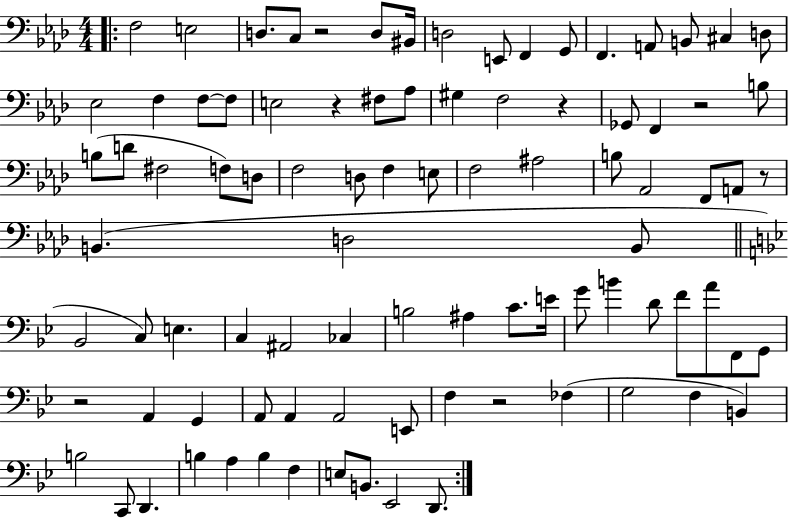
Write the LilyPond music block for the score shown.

{
  \clef bass
  \numericTimeSignature
  \time 4/4
  \key aes \major
  \repeat volta 2 { \bar ".|:" f2 e2 | d8. c8 r2 d8 bis,16 | d2 e,8 f,4 g,8 | f,4. a,8 b,8 cis4 d8 | \break ees2 f4 f8~ f8 | e2 r4 fis8 aes8 | gis4 f2 r4 | ges,8 f,4 r2 b8 | \break b8( d'8 fis2 f8) d8 | f2 d8 f4 e8 | f2 ais2 | b8 aes,2 f,8 a,8 r8 | \break b,4.( d2 b,8 | \bar "||" \break \key bes \major bes,2 c8) e4. | c4 ais,2 ces4 | b2 ais4 c'8. e'16 | g'8 b'4 d'8 f'8 a'8 f,8 g,8 | \break r2 a,4 g,4 | a,8 a,4 a,2 e,8 | f4 r2 fes4( | g2 f4 b,4) | \break b2 c,8 d,4. | b4 a4 b4 f4 | e8 b,8. ees,2 d,8. | }
}